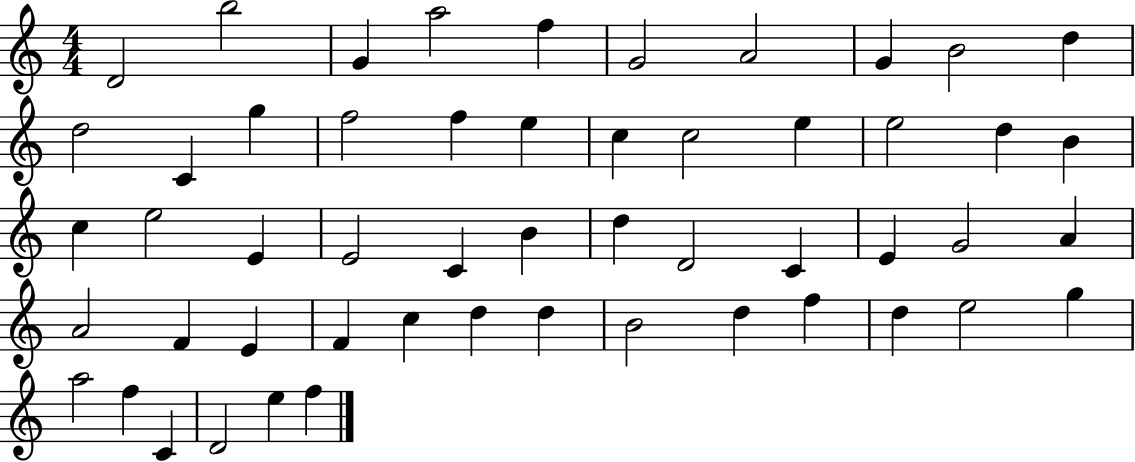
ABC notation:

X:1
T:
M:4/4
L:1/8
K:C
D4 b4 | G2 a4 f2 | G4 A4 | G2 B4 d2 |
d4 C2 g2 | f4 f2 e2 | c2 c4 e2 | e4 d2 B2 |
c2 e4 E2 | E4 C2 B2 | d2 D4 C2 | E2 G4 A2 |
A4 F2 E2 | F2 c2 d2 d2 | B4 d2 f2 | d2 e4 g2 |
a4 f2 C2 | D4 e2 f2 |]